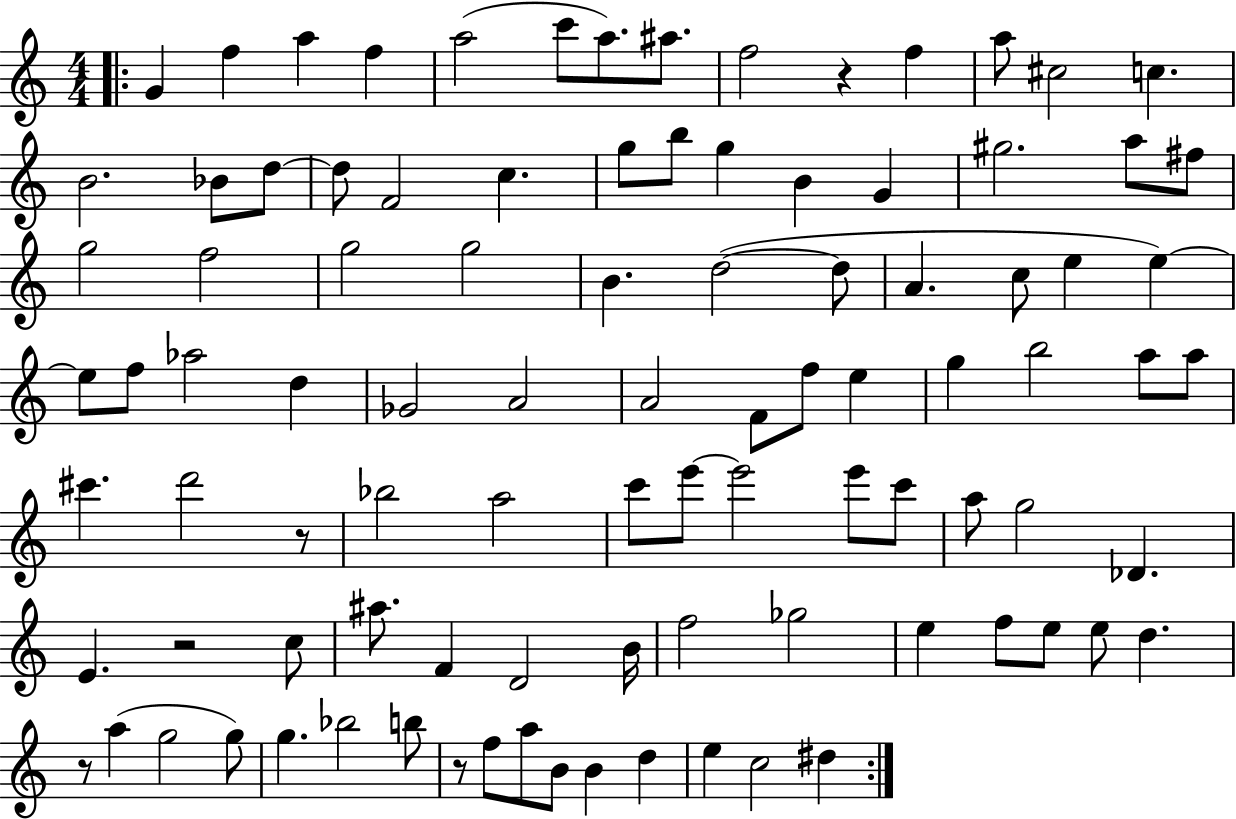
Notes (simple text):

G4/q F5/q A5/q F5/q A5/h C6/e A5/e. A#5/e. F5/h R/q F5/q A5/e C#5/h C5/q. B4/h. Bb4/e D5/e D5/e F4/h C5/q. G5/e B5/e G5/q B4/q G4/q G#5/h. A5/e F#5/e G5/h F5/h G5/h G5/h B4/q. D5/h D5/e A4/q. C5/e E5/q E5/q E5/e F5/e Ab5/h D5/q Gb4/h A4/h A4/h F4/e F5/e E5/q G5/q B5/h A5/e A5/e C#6/q. D6/h R/e Bb5/h A5/h C6/e E6/e E6/h E6/e C6/e A5/e G5/h Db4/q. E4/q. R/h C5/e A#5/e. F4/q D4/h B4/s F5/h Gb5/h E5/q F5/e E5/e E5/e D5/q. R/e A5/q G5/h G5/e G5/q. Bb5/h B5/e R/e F5/e A5/e B4/e B4/q D5/q E5/q C5/h D#5/q